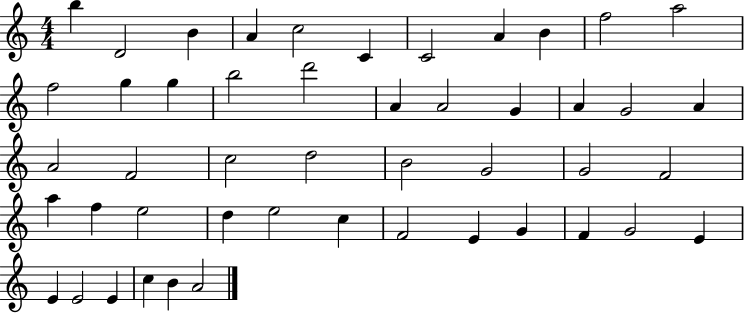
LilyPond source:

{
  \clef treble
  \numericTimeSignature
  \time 4/4
  \key c \major
  b''4 d'2 b'4 | a'4 c''2 c'4 | c'2 a'4 b'4 | f''2 a''2 | \break f''2 g''4 g''4 | b''2 d'''2 | a'4 a'2 g'4 | a'4 g'2 a'4 | \break a'2 f'2 | c''2 d''2 | b'2 g'2 | g'2 f'2 | \break a''4 f''4 e''2 | d''4 e''2 c''4 | f'2 e'4 g'4 | f'4 g'2 e'4 | \break e'4 e'2 e'4 | c''4 b'4 a'2 | \bar "|."
}